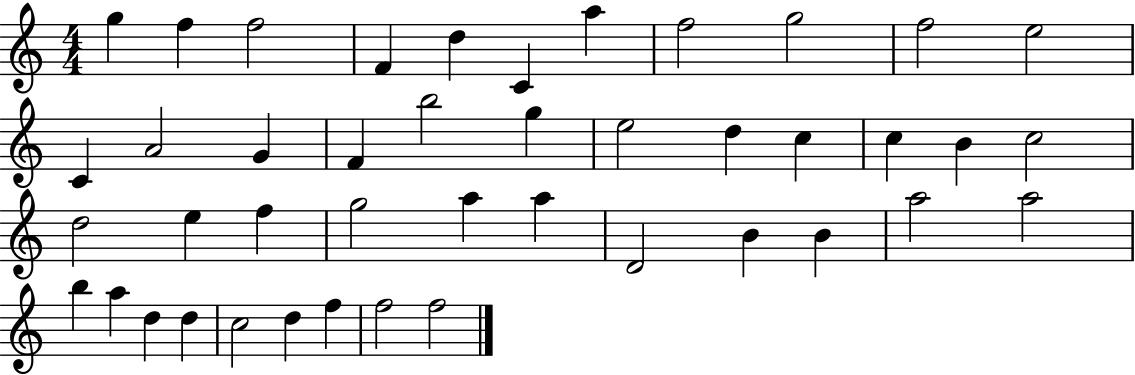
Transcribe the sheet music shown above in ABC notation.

X:1
T:
M:4/4
L:1/8
K:C
g2 f2 f4 | F2 d2 C2 a2 | f4 g4 | f4 e4 |
C2 A4 G2 | F2 b4 g2 | e4 d2 c2 | c2 B2 c4 |
d4 e2 f2 | g4 a2 a2 | D4 B2 B2 | a4 a4 |
b2 a2 d2 d2 | c4 d2 f2 | f4 f4 |]